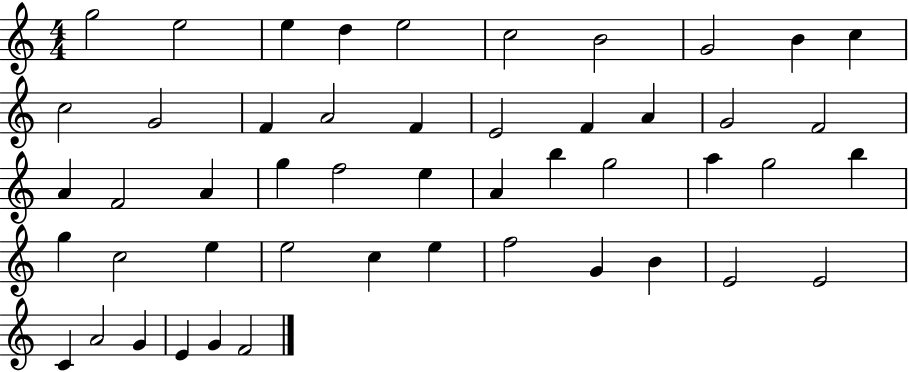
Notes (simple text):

G5/h E5/h E5/q D5/q E5/h C5/h B4/h G4/h B4/q C5/q C5/h G4/h F4/q A4/h F4/q E4/h F4/q A4/q G4/h F4/h A4/q F4/h A4/q G5/q F5/h E5/q A4/q B5/q G5/h A5/q G5/h B5/q G5/q C5/h E5/q E5/h C5/q E5/q F5/h G4/q B4/q E4/h E4/h C4/q A4/h G4/q E4/q G4/q F4/h